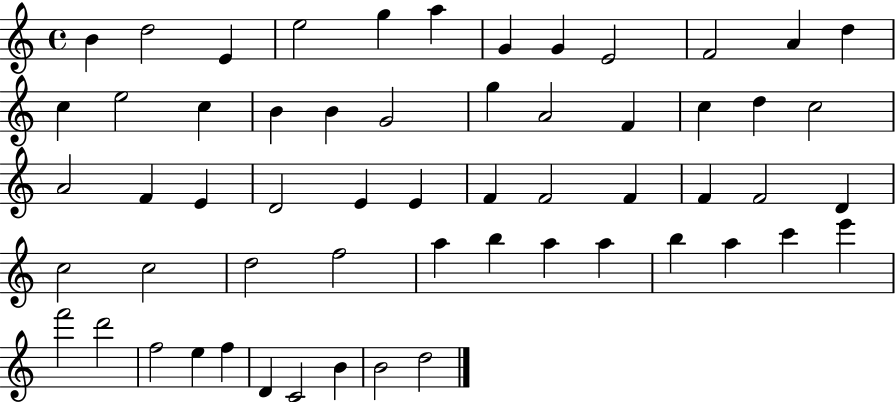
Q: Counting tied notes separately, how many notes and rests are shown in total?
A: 58